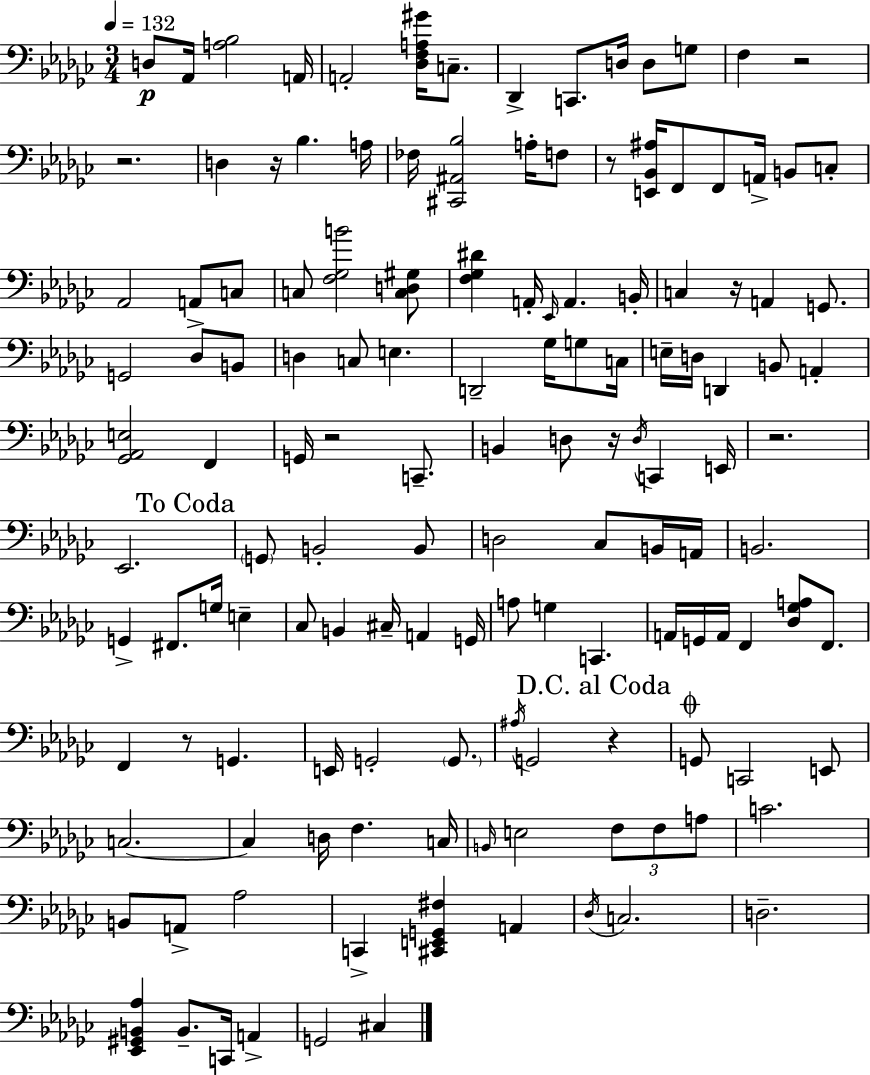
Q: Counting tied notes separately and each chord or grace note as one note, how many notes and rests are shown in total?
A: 137